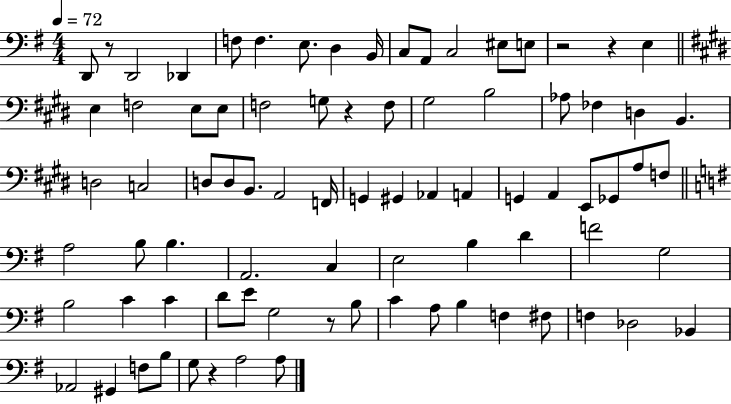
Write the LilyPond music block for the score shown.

{
  \clef bass
  \numericTimeSignature
  \time 4/4
  \key g \major
  \tempo 4 = 72
  d,8 r8 d,2 des,4 | f8 f4. e8. d4 b,16 | c8 a,8 c2 eis8 e8 | r2 r4 e4 | \break \bar "||" \break \key e \major e4 f2 e8 e8 | f2 g8 r4 f8 | gis2 b2 | aes8 fes4 d4 b,4. | \break d2 c2 | d8 d8 b,8. a,2 f,16 | g,4 gis,4 aes,4 a,4 | g,4 a,4 e,8 ges,8 a8 f8 | \break \bar "||" \break \key e \minor a2 b8 b4. | a,2. c4 | e2 b4 d'4 | f'2 g2 | \break b2 c'4 c'4 | d'8 e'8 g2 r8 b8 | c'4 a8 b4 f4 fis8 | f4 des2 bes,4 | \break aes,2 gis,4 f8 b8 | g8 r4 a2 a8 | \bar "|."
}